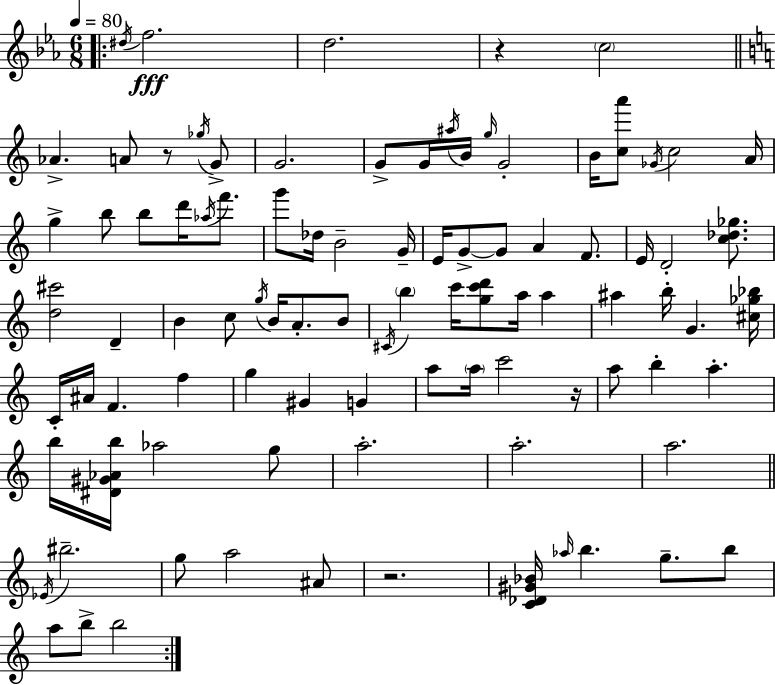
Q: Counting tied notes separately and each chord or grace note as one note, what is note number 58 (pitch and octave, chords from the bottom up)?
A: A#4